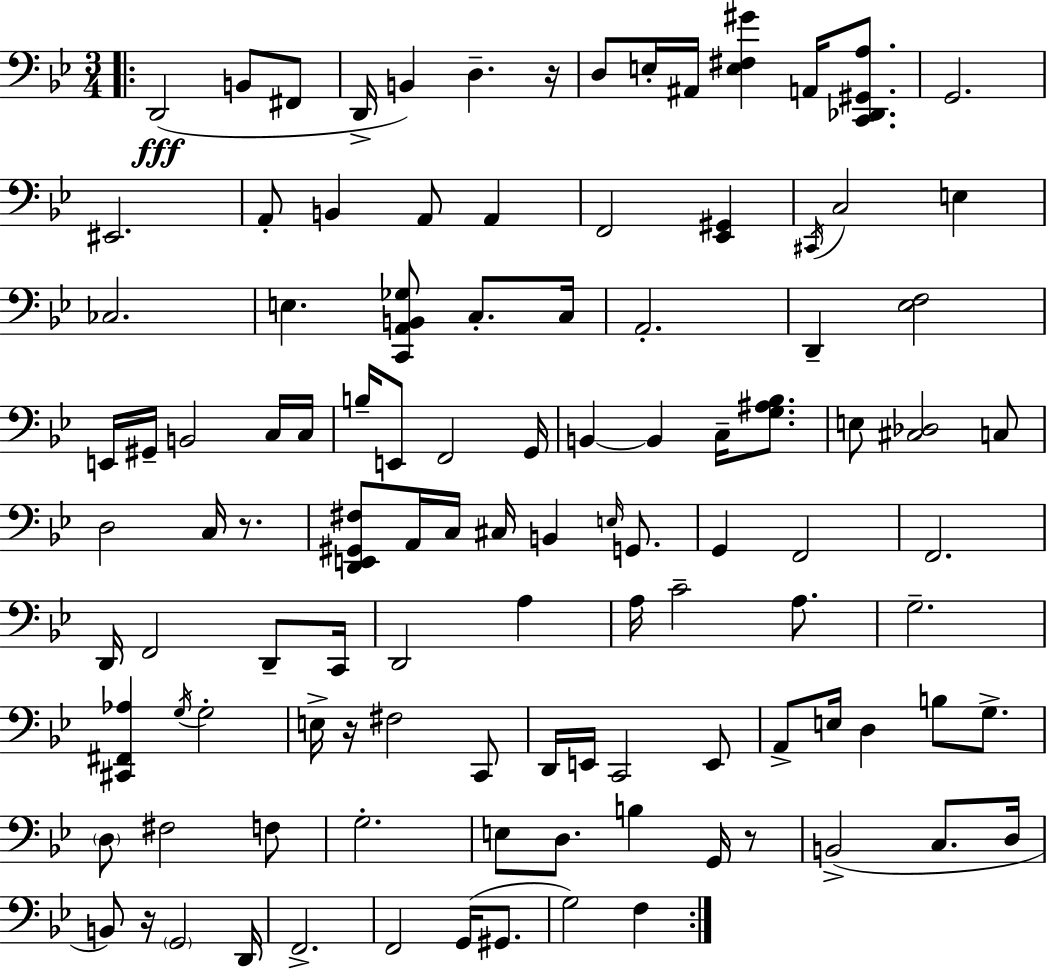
D2/h B2/e F#2/e D2/s B2/q D3/q. R/s D3/e E3/s A#2/s [E3,F#3,G#4]/q A2/s [C2,Db2,G#2,A3]/e. G2/h. E#2/h. A2/e B2/q A2/e A2/q F2/h [Eb2,G#2]/q {C#2/s} C3/h E3/q Cb3/h. E3/q. [C2,A2,B2,Gb3]/e C3/e. C3/s A2/h. D2/q [Eb3,F3]/h E2/s G#2/s B2/h C3/s C3/s B3/s E2/e F2/h G2/s B2/q B2/q C3/s [G3,A#3,Bb3]/e. E3/e [C#3,Db3]/h C3/e D3/h C3/s R/e. [D2,E2,G#2,F#3]/e A2/s C3/s C#3/s B2/q {E3/s} G2/e. G2/q F2/h F2/h. D2/s F2/h D2/e C2/s D2/h A3/q A3/s C4/h A3/e. G3/h. [C#2,F#2,Ab3]/q {G3/s} G3/h E3/s R/s F#3/h C2/e D2/s E2/s C2/h E2/e A2/e E3/s D3/q B3/e G3/e. D3/e F#3/h F3/e G3/h. E3/e D3/e. B3/q G2/s R/e B2/h C3/e. D3/s B2/e R/s G2/h D2/s F2/h. F2/h G2/s G#2/e. G3/h F3/q